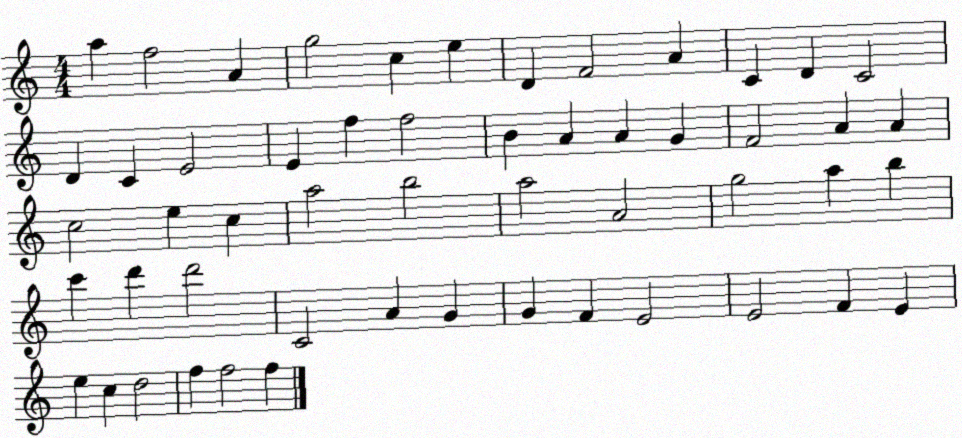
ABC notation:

X:1
T:
M:4/4
L:1/8
K:C
a2 f4 A2 | g4 c2 e2 | D2 F4 A2 | C2 D2 C4 |
D2 C2 E4 | E2 f2 f4 | B2 A2 A2 G2 | F4 A2 A2 |
c4 e2 c2 | a4 b4 | a4 A4 | g4 a2 b2 |
c'2 d'2 d'4 | C4 A2 G2 | G2 F2 E4 | E4 F2 E2 |
e2 c2 d4 | f2 f4 f2 |]